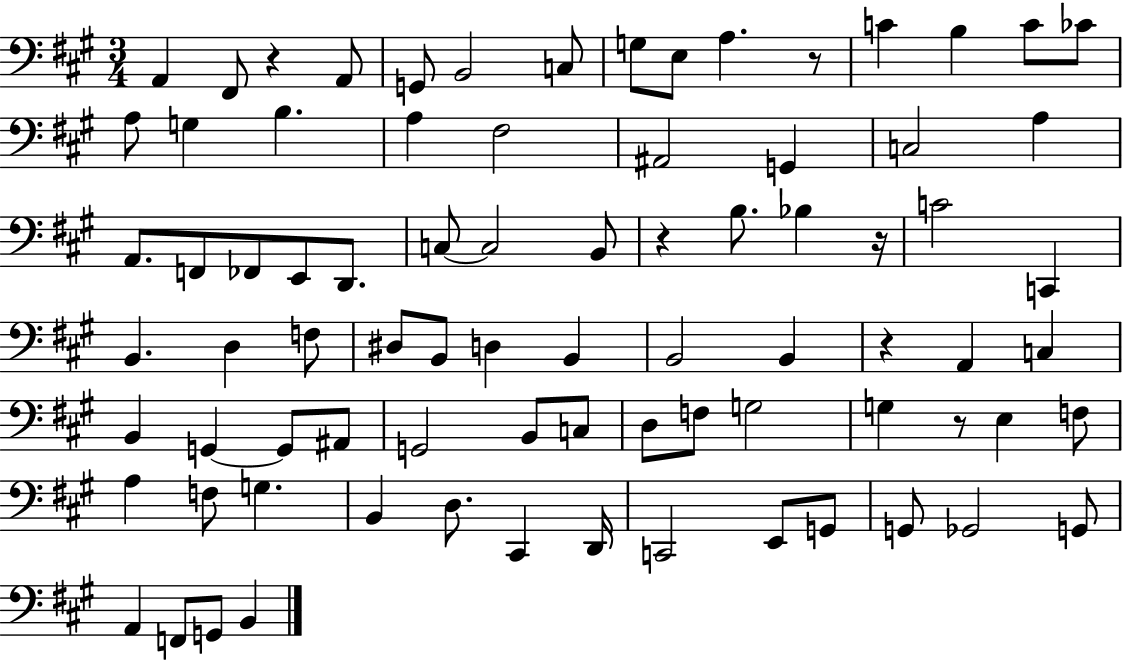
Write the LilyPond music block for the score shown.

{
  \clef bass
  \numericTimeSignature
  \time 3/4
  \key a \major
  a,4 fis,8 r4 a,8 | g,8 b,2 c8 | g8 e8 a4. r8 | c'4 b4 c'8 ces'8 | \break a8 g4 b4. | a4 fis2 | ais,2 g,4 | c2 a4 | \break a,8. f,8 fes,8 e,8 d,8. | c8~ c2 b,8 | r4 b8. bes4 r16 | c'2 c,4 | \break b,4. d4 f8 | dis8 b,8 d4 b,4 | b,2 b,4 | r4 a,4 c4 | \break b,4 g,4~ g,8 ais,8 | g,2 b,8 c8 | d8 f8 g2 | g4 r8 e4 f8 | \break a4 f8 g4. | b,4 d8. cis,4 d,16 | c,2 e,8 g,8 | g,8 ges,2 g,8 | \break a,4 f,8 g,8 b,4 | \bar "|."
}